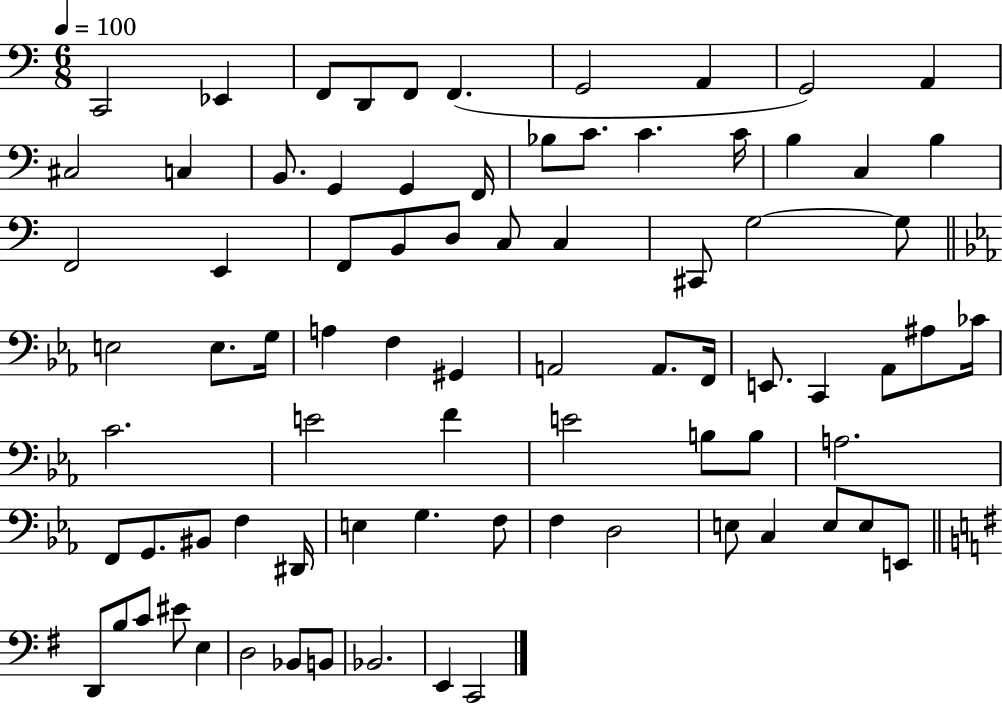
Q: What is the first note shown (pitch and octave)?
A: C2